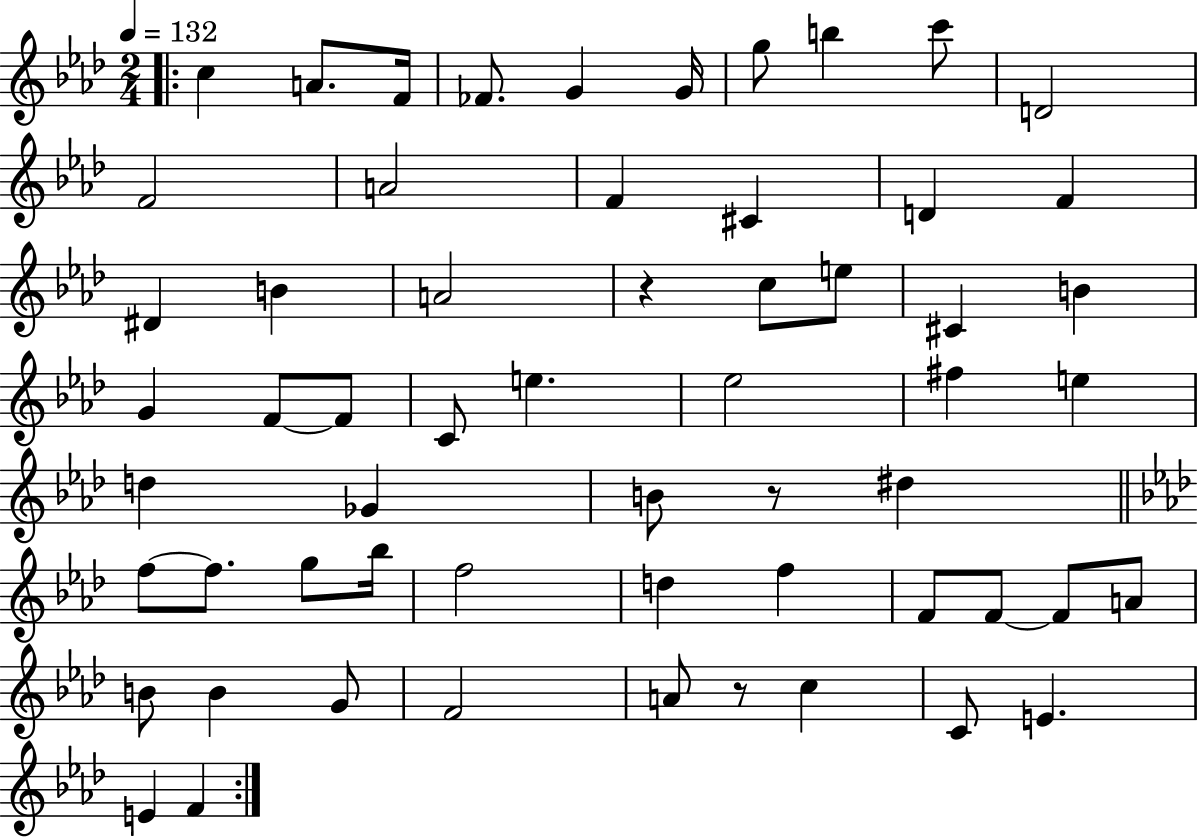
C5/q A4/e. F4/s Fb4/e. G4/q G4/s G5/e B5/q C6/e D4/h F4/h A4/h F4/q C#4/q D4/q F4/q D#4/q B4/q A4/h R/q C5/e E5/e C#4/q B4/q G4/q F4/e F4/e C4/e E5/q. Eb5/h F#5/q E5/q D5/q Gb4/q B4/e R/e D#5/q F5/e F5/e. G5/e Bb5/s F5/h D5/q F5/q F4/e F4/e F4/e A4/e B4/e B4/q G4/e F4/h A4/e R/e C5/q C4/e E4/q. E4/q F4/q